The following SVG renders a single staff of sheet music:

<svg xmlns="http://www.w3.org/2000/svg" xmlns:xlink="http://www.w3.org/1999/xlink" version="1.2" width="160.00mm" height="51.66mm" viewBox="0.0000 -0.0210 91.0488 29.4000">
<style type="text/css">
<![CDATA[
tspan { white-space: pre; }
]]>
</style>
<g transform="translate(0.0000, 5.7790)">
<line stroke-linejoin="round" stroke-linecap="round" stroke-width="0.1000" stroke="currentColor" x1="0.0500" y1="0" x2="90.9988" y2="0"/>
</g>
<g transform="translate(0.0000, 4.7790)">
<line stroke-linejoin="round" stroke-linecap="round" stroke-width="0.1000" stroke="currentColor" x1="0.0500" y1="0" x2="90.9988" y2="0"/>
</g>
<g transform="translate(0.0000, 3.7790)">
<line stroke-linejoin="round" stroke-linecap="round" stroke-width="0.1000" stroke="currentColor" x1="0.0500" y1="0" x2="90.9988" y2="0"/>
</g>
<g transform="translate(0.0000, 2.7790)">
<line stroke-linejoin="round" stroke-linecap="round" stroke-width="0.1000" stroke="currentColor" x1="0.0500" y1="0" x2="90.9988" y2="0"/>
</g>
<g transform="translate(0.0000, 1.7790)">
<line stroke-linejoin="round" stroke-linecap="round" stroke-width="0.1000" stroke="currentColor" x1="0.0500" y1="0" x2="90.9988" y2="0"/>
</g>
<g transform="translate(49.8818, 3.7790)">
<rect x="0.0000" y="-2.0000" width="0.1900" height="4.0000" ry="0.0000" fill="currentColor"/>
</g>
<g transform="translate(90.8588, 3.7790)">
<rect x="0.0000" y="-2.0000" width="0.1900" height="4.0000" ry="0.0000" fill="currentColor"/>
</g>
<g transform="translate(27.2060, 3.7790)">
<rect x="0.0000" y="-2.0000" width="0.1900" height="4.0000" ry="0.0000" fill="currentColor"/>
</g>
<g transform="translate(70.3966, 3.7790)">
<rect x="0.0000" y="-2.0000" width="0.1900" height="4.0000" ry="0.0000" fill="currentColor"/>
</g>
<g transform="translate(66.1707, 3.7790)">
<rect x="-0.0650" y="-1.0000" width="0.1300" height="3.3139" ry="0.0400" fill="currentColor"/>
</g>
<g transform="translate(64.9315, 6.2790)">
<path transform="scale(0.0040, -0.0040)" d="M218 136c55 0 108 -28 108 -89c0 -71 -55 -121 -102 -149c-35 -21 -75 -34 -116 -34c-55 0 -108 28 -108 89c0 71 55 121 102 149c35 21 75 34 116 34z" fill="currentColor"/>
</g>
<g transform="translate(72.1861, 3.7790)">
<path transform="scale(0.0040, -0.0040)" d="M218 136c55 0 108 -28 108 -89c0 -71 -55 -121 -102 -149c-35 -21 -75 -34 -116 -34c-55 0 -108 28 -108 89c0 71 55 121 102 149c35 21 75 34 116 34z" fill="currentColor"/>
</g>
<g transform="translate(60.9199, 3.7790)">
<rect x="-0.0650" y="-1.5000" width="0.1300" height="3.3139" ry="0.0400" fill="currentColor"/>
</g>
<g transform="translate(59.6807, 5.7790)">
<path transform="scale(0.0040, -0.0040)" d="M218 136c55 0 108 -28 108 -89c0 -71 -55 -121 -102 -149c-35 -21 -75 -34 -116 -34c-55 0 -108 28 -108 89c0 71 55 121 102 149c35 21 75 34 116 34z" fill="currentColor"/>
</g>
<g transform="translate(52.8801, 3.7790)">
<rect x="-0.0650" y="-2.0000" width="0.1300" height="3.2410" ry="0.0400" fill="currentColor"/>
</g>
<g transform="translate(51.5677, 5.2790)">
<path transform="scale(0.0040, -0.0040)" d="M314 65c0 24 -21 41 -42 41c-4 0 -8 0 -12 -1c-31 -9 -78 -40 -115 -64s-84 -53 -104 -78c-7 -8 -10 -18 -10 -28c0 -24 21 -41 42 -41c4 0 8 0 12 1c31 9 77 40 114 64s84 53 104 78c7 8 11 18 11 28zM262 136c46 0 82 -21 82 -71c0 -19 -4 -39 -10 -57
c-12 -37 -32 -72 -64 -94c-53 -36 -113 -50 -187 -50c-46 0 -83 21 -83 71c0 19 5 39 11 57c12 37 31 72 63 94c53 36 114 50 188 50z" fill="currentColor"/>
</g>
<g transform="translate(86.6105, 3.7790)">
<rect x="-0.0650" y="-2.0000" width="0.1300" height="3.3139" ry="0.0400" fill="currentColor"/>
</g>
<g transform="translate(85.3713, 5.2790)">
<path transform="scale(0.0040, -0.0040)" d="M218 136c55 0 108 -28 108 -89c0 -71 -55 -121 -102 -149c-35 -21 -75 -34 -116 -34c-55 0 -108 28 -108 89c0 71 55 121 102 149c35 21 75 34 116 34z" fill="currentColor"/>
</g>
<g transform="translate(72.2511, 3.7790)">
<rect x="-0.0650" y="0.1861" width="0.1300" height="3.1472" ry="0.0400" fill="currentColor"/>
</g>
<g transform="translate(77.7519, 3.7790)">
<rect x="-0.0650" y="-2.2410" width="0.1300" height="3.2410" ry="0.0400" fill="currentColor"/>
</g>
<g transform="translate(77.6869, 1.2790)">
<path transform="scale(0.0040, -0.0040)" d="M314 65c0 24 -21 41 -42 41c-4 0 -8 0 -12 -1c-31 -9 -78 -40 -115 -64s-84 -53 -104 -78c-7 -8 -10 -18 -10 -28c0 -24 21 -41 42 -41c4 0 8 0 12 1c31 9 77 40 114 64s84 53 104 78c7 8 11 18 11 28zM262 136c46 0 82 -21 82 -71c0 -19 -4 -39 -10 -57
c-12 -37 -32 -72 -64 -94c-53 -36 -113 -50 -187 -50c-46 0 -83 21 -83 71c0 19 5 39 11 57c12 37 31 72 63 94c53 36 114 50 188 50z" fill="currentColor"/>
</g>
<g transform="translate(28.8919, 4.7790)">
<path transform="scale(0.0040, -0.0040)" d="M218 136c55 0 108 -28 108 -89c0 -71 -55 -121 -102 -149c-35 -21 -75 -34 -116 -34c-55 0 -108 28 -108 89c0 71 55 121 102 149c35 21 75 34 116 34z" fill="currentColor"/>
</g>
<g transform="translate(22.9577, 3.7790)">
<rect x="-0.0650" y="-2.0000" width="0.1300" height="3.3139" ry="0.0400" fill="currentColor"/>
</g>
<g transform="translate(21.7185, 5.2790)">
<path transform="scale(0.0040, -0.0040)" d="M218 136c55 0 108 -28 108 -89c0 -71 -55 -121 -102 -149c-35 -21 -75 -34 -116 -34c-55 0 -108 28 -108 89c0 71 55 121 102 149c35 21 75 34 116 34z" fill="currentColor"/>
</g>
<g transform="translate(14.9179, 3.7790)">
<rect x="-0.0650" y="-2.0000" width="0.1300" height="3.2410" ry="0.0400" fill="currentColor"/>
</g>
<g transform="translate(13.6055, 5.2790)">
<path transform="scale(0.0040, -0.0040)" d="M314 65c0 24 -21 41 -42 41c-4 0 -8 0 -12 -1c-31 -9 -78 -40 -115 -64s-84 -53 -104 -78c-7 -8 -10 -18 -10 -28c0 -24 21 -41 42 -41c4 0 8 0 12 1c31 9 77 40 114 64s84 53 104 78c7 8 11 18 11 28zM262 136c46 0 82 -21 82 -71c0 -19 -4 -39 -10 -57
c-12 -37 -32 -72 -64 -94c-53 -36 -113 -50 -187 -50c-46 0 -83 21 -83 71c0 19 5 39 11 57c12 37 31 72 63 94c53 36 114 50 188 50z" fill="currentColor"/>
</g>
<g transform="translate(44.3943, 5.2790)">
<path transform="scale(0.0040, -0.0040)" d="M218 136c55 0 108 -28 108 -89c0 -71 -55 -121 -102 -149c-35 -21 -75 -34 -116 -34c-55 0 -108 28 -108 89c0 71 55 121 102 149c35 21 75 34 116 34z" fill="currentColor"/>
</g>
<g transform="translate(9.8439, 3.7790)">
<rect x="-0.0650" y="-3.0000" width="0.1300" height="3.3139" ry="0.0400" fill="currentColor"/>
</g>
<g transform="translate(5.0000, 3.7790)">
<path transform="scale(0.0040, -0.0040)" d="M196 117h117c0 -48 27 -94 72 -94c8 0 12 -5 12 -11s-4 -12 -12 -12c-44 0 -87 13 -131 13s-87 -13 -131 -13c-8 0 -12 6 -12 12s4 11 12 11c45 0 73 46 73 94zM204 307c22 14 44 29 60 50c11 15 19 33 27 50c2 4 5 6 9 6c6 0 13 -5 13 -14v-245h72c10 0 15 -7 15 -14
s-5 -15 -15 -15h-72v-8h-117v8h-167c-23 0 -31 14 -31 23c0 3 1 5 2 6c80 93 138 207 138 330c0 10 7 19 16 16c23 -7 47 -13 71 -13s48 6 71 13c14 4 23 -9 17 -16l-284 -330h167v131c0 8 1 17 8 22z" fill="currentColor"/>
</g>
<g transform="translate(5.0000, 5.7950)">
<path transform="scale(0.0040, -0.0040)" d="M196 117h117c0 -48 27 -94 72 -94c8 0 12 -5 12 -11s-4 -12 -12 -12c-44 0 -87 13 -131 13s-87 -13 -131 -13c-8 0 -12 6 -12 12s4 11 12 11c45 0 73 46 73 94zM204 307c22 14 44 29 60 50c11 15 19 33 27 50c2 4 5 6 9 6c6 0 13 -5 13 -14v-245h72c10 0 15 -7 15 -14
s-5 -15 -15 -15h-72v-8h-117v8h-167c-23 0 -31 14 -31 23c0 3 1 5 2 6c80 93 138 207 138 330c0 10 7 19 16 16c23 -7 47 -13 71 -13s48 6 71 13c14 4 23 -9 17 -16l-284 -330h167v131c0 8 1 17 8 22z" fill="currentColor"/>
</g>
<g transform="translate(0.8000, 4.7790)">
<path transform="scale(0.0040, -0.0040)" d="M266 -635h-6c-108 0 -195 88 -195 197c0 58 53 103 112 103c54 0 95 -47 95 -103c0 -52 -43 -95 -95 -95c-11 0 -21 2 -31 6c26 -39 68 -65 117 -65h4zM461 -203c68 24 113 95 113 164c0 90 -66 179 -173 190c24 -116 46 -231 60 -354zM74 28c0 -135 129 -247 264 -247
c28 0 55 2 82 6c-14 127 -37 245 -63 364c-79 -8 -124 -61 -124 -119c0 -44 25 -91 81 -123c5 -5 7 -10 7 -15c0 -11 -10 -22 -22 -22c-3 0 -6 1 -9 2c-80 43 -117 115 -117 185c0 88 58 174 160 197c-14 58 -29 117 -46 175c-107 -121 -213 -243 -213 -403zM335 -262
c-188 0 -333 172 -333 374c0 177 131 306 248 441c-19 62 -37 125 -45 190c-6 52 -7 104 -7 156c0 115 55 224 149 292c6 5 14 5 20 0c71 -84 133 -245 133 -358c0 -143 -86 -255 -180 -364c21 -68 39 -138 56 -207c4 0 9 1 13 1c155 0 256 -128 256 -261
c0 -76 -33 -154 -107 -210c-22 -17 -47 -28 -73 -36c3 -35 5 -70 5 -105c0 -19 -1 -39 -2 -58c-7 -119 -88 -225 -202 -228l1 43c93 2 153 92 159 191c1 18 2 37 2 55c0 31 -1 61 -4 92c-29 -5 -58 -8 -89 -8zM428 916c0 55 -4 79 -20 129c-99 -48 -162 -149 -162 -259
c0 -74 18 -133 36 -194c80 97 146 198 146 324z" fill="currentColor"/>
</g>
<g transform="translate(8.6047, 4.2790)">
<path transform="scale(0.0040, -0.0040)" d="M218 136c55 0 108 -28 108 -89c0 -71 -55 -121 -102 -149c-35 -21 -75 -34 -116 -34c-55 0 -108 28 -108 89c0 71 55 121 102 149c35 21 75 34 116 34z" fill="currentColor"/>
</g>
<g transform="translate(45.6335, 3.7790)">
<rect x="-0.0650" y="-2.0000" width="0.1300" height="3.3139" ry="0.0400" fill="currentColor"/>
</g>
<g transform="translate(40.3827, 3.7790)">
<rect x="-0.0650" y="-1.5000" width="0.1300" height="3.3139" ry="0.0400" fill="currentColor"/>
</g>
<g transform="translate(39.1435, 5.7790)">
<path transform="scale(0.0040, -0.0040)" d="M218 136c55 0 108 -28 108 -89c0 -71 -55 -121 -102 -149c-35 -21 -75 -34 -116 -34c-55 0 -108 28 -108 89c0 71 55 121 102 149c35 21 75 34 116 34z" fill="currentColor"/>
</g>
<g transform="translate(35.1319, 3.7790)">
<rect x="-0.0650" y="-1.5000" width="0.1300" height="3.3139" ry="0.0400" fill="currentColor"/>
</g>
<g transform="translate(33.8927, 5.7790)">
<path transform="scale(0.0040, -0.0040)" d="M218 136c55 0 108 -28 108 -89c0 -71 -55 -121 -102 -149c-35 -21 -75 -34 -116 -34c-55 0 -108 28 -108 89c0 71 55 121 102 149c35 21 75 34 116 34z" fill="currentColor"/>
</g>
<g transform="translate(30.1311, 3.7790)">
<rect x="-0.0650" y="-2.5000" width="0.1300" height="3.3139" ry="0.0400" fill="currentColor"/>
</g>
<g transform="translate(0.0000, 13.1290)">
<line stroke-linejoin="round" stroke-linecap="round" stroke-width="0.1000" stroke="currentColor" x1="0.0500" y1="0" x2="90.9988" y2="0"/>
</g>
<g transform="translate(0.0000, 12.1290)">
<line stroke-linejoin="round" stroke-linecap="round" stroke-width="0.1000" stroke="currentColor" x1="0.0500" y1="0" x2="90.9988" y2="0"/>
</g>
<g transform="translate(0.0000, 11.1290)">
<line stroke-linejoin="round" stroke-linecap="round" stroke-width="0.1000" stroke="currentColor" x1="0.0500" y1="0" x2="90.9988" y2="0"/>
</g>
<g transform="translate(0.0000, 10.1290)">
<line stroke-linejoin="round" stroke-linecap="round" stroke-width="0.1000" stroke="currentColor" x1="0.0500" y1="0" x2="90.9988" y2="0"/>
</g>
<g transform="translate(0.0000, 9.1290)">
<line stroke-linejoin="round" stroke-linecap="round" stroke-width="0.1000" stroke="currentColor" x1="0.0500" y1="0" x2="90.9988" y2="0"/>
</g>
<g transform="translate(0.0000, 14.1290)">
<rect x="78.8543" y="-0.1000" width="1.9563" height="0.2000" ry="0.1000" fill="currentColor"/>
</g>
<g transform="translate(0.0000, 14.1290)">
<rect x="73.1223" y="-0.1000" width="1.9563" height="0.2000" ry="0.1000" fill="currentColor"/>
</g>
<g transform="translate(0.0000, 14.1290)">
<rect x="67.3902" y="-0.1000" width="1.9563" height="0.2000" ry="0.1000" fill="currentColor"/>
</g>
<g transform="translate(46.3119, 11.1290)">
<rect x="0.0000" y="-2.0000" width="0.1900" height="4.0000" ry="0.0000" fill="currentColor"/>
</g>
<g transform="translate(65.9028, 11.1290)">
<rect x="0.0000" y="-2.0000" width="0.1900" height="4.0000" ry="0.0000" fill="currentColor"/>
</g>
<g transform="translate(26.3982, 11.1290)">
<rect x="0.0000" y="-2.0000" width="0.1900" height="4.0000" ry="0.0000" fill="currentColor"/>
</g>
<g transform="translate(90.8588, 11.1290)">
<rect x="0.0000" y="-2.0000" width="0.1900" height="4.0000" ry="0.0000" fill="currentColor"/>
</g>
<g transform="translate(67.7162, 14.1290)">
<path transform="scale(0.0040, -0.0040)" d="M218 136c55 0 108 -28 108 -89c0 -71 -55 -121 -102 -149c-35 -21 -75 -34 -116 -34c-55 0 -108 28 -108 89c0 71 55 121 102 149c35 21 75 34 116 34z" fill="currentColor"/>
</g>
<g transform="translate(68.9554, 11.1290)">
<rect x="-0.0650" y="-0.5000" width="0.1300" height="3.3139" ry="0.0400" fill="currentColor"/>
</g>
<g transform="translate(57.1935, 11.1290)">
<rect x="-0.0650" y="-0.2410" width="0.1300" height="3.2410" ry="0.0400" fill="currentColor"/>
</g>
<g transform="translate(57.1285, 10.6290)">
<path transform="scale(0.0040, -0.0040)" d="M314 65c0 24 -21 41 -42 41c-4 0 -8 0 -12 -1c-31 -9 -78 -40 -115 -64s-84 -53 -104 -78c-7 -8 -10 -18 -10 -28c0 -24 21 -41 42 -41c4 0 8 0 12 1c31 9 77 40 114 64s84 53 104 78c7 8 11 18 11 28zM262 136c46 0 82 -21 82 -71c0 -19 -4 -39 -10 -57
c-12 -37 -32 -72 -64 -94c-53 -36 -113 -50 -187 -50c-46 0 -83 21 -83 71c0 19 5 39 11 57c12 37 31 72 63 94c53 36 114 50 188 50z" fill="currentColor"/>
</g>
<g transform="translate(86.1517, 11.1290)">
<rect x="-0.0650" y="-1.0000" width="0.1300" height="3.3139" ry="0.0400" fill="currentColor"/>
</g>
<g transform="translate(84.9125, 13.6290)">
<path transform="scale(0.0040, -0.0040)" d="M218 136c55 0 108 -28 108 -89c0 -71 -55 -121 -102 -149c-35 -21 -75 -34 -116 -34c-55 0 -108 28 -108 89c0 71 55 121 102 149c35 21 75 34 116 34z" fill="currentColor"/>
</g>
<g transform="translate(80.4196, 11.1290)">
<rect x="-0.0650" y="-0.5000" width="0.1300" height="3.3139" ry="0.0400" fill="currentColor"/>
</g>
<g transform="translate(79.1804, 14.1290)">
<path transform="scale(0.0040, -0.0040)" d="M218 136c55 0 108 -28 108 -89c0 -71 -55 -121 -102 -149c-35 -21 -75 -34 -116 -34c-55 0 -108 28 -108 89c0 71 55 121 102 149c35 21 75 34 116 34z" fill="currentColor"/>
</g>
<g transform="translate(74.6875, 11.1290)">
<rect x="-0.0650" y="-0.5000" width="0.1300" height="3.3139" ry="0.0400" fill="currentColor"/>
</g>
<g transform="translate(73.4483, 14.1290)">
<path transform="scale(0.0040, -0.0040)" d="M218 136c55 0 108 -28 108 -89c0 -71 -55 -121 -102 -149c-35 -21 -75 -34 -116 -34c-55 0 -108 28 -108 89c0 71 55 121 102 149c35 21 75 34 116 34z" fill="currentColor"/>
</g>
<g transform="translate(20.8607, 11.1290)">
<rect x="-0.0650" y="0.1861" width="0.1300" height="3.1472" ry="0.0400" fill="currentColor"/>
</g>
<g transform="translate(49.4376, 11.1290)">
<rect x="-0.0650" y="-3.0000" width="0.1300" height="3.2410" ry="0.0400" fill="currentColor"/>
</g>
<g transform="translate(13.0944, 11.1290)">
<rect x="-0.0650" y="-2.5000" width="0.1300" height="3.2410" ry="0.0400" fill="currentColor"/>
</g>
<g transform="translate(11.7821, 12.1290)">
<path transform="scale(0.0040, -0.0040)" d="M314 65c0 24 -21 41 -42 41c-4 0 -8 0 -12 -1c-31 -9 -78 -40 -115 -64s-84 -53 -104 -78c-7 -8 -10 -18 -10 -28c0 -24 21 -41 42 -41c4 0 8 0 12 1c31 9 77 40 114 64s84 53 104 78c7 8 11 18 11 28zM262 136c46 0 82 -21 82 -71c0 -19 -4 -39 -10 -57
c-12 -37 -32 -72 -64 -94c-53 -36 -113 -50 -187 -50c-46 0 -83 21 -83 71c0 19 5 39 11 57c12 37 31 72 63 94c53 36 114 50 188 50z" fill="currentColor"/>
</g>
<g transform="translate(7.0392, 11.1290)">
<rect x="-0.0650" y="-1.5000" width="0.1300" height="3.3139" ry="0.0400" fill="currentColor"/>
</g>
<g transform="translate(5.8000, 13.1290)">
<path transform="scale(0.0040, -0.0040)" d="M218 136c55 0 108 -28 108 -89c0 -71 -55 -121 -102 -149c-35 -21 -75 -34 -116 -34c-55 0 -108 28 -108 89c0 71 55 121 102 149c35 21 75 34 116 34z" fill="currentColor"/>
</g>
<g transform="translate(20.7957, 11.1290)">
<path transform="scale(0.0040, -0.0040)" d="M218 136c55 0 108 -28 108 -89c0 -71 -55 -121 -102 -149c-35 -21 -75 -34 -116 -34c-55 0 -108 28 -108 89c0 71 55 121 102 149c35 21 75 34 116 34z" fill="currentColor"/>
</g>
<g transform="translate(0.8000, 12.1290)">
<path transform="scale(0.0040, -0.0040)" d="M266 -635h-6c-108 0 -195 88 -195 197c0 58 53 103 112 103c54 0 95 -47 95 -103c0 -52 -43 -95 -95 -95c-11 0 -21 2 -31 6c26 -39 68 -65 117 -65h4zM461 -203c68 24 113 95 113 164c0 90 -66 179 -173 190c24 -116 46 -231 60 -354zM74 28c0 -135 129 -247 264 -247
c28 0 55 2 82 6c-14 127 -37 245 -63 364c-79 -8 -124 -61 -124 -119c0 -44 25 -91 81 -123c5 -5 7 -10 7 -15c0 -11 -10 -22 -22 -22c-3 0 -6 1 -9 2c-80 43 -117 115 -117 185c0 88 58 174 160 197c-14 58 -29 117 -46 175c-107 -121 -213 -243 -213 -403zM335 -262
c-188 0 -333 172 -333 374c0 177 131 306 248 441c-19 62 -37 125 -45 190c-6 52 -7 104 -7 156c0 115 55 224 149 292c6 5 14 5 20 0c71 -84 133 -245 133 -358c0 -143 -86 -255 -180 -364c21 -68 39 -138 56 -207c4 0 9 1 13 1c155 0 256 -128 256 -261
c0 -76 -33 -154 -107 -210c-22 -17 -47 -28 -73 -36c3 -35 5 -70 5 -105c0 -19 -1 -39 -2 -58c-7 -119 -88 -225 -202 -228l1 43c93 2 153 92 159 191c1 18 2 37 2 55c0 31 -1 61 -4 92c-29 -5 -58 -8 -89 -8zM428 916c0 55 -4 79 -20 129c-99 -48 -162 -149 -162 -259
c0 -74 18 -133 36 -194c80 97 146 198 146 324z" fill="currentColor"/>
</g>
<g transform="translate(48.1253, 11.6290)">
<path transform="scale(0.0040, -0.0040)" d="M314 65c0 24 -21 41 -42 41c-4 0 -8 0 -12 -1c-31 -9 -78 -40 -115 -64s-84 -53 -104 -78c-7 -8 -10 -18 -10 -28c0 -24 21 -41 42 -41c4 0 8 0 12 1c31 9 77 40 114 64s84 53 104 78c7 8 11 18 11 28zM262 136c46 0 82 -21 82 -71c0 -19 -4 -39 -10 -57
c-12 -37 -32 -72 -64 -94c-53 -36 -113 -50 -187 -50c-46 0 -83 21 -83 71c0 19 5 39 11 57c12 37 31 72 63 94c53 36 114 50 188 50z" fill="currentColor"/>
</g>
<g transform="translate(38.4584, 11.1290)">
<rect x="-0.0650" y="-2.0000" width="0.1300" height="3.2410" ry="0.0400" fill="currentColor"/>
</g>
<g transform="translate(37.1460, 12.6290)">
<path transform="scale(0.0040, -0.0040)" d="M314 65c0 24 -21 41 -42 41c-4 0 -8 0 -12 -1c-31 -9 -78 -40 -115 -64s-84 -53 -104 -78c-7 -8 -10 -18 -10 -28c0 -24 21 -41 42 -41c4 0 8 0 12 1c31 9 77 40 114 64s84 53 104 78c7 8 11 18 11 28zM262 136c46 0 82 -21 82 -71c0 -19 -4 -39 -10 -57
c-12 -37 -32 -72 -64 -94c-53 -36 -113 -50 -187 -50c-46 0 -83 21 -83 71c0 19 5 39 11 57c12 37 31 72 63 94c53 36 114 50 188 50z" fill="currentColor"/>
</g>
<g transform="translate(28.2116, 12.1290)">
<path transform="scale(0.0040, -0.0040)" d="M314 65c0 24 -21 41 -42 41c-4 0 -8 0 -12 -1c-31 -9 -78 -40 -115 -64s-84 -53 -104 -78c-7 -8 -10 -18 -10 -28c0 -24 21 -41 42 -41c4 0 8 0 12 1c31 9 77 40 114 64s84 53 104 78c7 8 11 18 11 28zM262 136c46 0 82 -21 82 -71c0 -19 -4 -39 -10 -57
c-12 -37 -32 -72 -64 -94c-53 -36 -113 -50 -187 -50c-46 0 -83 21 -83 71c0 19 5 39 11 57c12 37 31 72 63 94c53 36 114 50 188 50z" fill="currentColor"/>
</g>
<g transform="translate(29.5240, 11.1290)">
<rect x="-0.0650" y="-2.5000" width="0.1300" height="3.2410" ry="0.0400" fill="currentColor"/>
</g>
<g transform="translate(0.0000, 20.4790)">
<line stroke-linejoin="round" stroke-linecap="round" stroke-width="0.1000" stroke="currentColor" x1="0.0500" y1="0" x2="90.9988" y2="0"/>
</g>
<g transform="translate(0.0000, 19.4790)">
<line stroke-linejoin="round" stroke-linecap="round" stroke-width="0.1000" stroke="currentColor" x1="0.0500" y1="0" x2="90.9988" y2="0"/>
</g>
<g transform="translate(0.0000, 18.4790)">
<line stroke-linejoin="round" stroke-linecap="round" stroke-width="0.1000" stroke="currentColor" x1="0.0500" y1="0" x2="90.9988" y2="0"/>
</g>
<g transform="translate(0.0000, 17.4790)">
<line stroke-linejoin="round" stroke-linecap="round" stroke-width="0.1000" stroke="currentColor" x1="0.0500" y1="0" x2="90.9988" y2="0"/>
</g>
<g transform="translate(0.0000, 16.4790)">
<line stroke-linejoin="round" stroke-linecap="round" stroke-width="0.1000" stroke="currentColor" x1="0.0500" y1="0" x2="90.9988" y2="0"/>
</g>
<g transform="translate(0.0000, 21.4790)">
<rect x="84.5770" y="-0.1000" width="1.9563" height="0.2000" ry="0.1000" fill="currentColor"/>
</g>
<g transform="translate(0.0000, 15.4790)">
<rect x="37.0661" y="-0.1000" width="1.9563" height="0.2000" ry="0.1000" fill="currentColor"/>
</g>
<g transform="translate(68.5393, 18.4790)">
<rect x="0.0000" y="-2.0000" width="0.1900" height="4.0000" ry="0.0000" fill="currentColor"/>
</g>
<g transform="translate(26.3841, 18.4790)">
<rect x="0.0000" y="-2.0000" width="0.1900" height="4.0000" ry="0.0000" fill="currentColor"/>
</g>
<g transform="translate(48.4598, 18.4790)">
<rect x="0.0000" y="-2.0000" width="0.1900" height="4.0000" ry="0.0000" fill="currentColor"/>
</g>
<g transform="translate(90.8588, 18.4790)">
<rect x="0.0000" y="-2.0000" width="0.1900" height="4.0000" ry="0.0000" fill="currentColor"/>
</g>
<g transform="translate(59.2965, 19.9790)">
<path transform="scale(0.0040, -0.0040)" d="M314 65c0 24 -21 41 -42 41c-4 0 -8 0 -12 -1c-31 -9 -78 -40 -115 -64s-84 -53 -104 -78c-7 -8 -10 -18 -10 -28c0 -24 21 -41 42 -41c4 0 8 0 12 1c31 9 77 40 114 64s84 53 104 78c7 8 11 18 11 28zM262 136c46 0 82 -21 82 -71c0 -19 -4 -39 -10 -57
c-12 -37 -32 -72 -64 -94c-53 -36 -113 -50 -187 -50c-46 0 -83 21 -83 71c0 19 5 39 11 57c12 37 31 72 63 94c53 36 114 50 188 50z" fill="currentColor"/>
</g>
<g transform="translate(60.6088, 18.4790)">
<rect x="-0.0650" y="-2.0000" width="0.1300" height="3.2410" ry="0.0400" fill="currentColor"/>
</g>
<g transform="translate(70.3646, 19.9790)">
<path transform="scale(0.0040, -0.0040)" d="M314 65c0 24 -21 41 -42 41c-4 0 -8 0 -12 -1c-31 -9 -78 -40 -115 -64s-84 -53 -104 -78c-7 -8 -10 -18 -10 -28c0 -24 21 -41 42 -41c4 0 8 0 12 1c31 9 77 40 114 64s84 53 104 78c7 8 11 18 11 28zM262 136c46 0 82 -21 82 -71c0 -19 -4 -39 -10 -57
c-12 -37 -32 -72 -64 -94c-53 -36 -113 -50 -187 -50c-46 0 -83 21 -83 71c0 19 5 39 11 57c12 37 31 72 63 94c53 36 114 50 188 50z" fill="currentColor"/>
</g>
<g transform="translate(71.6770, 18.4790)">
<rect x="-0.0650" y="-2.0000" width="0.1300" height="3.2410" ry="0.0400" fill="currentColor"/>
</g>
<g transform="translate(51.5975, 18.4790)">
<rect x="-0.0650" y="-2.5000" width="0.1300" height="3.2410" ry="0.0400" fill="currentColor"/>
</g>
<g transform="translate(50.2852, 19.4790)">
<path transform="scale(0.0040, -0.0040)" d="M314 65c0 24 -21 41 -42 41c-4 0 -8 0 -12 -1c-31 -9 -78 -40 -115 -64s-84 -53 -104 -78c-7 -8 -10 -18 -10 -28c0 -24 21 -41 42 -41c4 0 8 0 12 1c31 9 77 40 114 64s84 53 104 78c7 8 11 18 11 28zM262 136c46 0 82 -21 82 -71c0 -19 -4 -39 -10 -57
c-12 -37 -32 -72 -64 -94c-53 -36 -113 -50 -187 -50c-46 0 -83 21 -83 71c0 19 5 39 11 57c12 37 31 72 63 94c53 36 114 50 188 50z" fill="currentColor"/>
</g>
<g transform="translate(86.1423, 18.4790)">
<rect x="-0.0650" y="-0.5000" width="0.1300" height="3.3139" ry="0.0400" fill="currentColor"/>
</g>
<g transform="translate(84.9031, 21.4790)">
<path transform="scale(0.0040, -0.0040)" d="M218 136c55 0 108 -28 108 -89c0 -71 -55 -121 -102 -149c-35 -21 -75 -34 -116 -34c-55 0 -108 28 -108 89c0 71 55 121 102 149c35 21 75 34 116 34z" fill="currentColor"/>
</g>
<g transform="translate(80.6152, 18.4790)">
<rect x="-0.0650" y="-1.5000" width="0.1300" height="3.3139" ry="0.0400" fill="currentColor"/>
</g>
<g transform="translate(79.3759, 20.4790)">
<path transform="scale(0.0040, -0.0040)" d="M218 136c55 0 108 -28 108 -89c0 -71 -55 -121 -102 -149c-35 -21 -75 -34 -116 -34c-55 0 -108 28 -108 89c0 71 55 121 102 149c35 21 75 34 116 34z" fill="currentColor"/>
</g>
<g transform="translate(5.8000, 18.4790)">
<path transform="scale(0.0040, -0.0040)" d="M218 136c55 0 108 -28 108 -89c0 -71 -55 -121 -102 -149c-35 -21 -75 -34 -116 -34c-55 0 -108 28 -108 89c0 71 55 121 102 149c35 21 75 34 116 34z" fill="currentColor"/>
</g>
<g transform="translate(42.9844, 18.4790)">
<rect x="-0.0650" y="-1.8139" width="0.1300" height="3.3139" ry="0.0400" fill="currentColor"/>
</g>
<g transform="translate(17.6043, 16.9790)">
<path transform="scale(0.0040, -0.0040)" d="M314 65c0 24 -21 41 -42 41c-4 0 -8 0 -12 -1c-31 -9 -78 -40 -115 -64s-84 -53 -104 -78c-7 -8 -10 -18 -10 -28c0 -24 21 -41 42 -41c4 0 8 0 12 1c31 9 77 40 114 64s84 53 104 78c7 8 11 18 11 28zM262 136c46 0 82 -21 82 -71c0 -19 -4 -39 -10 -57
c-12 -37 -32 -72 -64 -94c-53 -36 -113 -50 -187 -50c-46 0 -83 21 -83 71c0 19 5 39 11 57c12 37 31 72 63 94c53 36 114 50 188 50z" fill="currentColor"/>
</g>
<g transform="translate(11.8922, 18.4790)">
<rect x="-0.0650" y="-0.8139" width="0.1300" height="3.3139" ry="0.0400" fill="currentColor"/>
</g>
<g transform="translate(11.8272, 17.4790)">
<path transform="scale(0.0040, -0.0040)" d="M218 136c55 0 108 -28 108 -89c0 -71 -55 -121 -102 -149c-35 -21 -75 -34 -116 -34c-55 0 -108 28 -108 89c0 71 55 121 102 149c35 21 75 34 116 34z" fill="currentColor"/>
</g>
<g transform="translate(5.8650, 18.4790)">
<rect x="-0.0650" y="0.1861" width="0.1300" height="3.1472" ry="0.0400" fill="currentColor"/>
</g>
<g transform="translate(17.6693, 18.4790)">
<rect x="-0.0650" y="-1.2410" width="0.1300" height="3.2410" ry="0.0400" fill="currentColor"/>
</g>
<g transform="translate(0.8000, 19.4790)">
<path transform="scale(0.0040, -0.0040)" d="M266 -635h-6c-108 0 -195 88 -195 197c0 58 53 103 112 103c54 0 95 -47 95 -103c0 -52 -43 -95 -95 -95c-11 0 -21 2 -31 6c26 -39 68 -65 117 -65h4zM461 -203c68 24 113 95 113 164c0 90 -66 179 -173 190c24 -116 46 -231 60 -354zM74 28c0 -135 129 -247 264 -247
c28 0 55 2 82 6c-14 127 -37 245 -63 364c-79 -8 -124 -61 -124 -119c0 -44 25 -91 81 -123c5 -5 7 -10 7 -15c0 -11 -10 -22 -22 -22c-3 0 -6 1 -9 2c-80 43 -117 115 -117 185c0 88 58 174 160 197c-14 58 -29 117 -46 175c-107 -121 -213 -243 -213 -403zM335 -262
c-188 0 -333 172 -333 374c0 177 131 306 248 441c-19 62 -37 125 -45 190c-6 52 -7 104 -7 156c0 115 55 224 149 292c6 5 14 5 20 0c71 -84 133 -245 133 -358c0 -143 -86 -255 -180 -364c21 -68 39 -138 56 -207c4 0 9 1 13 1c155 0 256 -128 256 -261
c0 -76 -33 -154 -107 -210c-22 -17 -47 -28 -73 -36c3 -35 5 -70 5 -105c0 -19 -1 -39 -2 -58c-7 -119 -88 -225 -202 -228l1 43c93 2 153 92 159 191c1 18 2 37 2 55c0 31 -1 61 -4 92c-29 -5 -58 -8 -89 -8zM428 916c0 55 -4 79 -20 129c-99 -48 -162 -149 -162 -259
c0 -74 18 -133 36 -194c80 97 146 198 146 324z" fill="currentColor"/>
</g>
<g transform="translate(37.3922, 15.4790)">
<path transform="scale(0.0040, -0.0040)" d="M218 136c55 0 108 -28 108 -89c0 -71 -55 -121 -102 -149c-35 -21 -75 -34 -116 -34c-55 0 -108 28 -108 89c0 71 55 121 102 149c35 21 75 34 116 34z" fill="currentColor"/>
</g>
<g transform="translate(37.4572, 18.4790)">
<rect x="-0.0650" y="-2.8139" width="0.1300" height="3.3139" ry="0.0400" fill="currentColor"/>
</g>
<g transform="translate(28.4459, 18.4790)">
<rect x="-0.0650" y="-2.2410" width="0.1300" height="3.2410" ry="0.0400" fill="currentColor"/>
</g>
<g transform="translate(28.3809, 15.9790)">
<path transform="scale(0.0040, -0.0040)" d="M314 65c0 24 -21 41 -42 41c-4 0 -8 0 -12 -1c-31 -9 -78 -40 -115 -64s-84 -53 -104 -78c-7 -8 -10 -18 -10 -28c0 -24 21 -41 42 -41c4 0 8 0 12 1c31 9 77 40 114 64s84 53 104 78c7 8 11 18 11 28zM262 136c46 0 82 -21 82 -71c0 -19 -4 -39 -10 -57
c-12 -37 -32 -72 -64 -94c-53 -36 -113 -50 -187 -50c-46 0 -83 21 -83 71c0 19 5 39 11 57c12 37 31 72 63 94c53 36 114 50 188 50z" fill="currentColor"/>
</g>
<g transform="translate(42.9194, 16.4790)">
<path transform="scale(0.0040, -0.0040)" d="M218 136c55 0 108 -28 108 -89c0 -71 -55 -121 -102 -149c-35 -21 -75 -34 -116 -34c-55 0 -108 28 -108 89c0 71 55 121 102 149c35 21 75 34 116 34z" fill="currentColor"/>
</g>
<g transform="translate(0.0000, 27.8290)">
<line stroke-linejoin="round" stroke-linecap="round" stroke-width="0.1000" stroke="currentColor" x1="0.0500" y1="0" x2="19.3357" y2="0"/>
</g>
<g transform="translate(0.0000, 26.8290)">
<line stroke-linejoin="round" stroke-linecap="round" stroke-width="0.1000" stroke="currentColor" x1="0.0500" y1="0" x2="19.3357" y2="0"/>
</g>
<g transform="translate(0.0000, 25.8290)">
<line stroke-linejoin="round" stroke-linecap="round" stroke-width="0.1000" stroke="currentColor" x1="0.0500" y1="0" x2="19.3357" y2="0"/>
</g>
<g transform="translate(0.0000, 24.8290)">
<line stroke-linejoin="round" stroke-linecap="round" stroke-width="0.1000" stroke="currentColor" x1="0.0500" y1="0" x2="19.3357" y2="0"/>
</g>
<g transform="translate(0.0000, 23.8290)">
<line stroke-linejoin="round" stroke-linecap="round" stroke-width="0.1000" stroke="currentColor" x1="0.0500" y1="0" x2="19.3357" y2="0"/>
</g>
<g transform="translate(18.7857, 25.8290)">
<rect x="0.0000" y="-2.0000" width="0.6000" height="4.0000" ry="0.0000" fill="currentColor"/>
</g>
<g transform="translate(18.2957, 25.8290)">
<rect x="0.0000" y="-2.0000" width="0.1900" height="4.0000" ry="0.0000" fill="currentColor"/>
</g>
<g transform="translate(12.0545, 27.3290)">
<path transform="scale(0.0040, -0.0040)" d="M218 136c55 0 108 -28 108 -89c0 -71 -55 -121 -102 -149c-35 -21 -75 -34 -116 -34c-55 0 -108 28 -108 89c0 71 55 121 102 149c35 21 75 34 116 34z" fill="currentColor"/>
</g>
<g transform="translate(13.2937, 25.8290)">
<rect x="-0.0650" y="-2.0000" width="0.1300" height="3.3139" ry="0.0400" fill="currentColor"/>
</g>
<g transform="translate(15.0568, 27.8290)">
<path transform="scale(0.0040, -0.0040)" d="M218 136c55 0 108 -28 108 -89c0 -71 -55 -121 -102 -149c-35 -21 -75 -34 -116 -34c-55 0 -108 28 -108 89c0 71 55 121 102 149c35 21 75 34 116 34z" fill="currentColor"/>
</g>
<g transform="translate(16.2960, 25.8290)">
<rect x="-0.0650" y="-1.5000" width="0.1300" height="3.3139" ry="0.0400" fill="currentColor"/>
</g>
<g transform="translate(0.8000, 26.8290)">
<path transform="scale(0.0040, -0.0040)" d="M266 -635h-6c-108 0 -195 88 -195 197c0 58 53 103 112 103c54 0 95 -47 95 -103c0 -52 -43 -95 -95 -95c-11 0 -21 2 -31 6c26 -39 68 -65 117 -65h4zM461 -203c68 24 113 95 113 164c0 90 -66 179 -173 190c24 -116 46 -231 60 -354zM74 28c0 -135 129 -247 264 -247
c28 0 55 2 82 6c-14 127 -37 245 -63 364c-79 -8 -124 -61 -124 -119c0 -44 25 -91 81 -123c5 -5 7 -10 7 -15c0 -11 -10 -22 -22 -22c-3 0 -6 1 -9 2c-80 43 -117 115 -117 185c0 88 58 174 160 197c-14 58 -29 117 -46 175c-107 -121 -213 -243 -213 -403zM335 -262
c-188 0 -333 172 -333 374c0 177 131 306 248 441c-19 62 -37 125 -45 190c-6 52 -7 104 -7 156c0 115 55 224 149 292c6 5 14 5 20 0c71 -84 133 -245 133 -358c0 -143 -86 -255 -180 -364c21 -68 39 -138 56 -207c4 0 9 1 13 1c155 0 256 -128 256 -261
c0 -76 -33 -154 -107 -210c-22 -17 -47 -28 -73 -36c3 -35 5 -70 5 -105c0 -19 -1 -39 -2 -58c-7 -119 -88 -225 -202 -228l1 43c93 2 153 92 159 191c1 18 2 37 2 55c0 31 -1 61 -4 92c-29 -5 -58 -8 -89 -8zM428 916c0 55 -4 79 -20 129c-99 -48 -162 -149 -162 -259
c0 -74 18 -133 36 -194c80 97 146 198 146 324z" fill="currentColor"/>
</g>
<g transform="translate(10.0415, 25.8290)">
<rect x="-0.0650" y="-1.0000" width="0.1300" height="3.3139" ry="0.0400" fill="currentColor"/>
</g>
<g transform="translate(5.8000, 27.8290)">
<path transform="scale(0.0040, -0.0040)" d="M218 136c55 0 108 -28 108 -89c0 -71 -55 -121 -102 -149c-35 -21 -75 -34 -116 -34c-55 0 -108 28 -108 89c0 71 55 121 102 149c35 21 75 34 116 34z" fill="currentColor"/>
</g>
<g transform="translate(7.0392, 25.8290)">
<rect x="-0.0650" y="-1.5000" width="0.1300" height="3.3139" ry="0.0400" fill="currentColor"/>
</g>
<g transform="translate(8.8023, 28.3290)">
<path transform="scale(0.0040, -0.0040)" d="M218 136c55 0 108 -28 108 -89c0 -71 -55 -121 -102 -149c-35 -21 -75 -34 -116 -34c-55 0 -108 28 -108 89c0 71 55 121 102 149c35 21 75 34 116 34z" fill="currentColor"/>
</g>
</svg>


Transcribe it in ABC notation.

X:1
T:
M:4/4
L:1/8
K:C
A2 F4 F2 | G2 E2 E2 F2 | F4 E2 D2 | B2 g4 F2 |
E2 G4 B2 | G4 F4 | A4 c4 | C2 C2 C2 D2 |
B2 d2 e4 | g4 a2 f2 | G4 F4 | F4 E2 C2 |
E2 D2 F2 E2 |]